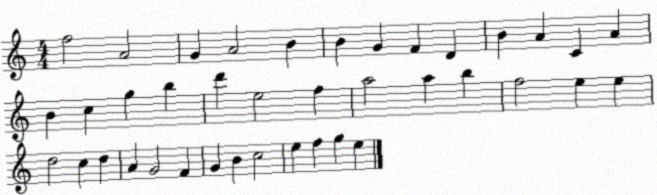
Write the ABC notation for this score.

X:1
T:
M:4/4
L:1/8
K:C
f4 A4 | G2 A4 B2 | B2 G2 F2 D2 | B2 A2 C2 A2 |
B2 c2 g2 b2 | d'2 e4 f2 | a4 a2 b2 | f4 e2 e2 |
d4 c2 d2 | A2 G4 F2 | G2 B2 c4 | e2 f2 g2 e2 |]